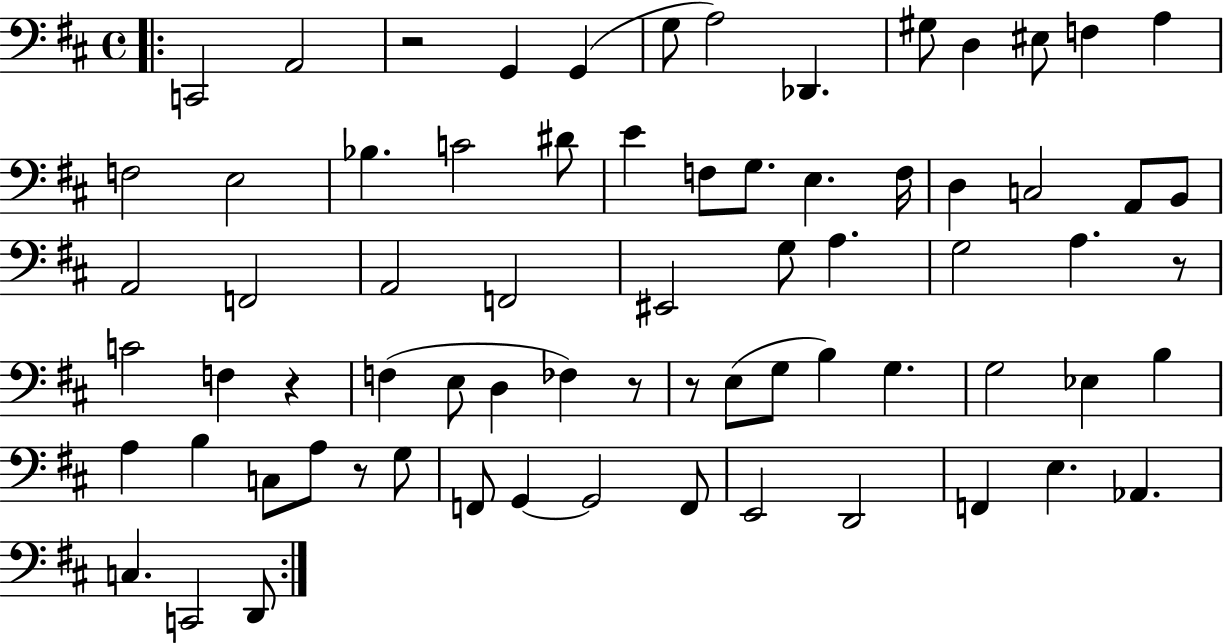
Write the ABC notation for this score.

X:1
T:
M:C
L:1/8
K:D clef=bass
|: =C,,4 A,,4 | z4 G,,2 (G,,2 | G, A,4) _D,,3 | ^G, D,2 ^E, =F,2 A,2 |
=F,4 E,4 | _B,3 =C4 ^D | E2 =F, G,3/2 E,3 =F,/2 | D,2 =C,4 A,, B,, |
A,,4 =F,,4 | A,,4 =F,,4 | ^E,,4 G, A,3 | G,4 A,3 z |
=C4 =F,2 z2 | (=F,2 E, D,2 _F,2) z | z (E, G, B,2) G,3 | G,4 _E,2 B,2 |
A,2 B,2 =C, A, z G, | =F,, G,,2- G,,4 =F,, | E,,4 D,,4 | =F,,2 E,3 _A,,3 |
=C,3 =C,,4 D,, :|